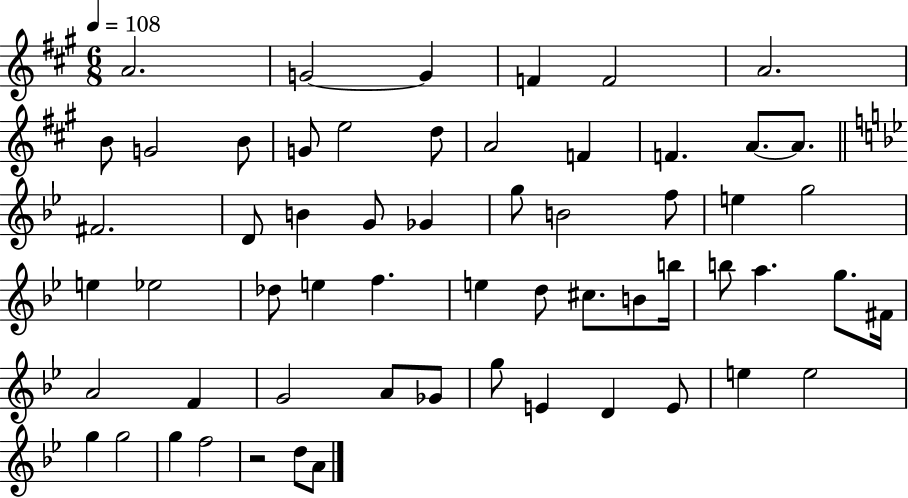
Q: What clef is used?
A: treble